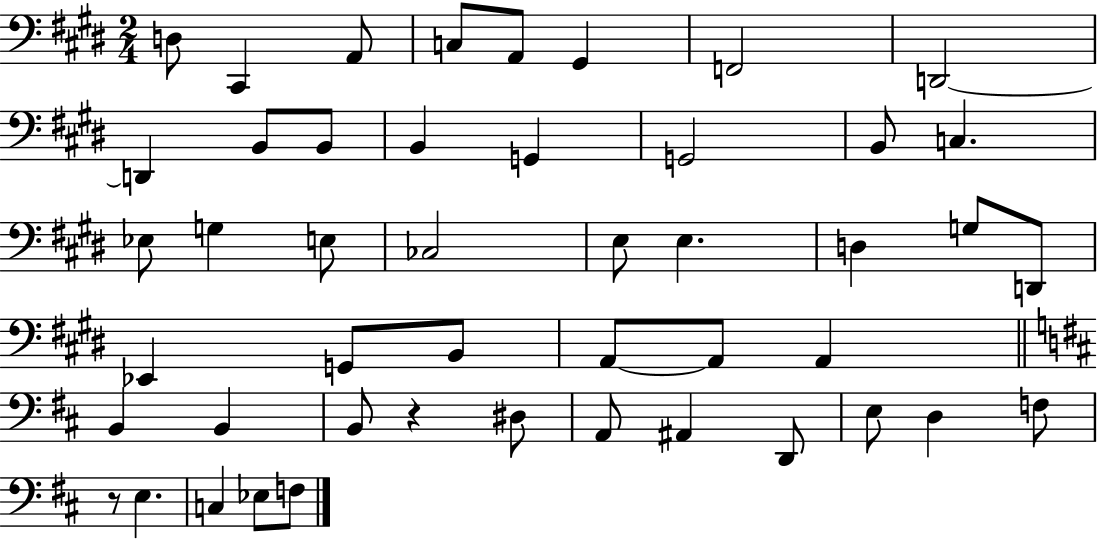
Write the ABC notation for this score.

X:1
T:
M:2/4
L:1/8
K:E clef=bass
=D, C,,2 A,, | =C, A,, G,,2 | =F,,4 | =D,,4- |
=D,,2 B,, B,, | B,,2 =G,,2 | =G,,4 | B,, =C,3 |
_E, =G,2 =E, | _C,4 | E, E,3 | =D,2 =G, =D,, |
_E,,2 =G,, B,, | A,,- A,, A,,2 ||
K:D clef=bass
B,,2 B,,2 | B,, z2 ^D, | A,, ^A,,2 D,, | E, D,2 =F, |
z E,3 | =C,2 _E, =F, |]